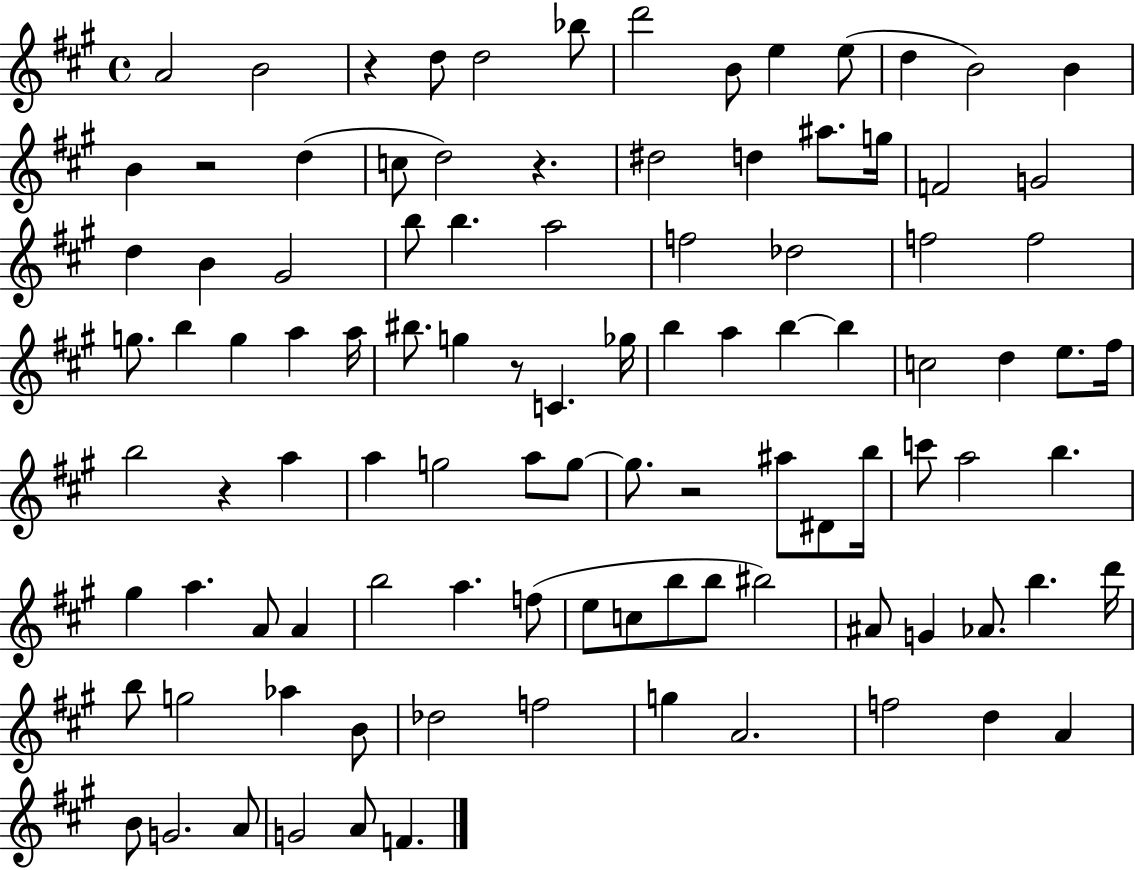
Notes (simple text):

A4/h B4/h R/q D5/e D5/h Bb5/e D6/h B4/e E5/q E5/e D5/q B4/h B4/q B4/q R/h D5/q C5/e D5/h R/q. D#5/h D5/q A#5/e. G5/s F4/h G4/h D5/q B4/q G#4/h B5/e B5/q. A5/h F5/h Db5/h F5/h F5/h G5/e. B5/q G5/q A5/q A5/s B#5/e. G5/q R/e C4/q. Gb5/s B5/q A5/q B5/q B5/q C5/h D5/q E5/e. F#5/s B5/h R/q A5/q A5/q G5/h A5/e G5/e G5/e. R/h A#5/e D#4/e B5/s C6/e A5/h B5/q. G#5/q A5/q. A4/e A4/q B5/h A5/q. F5/e E5/e C5/e B5/e B5/e B#5/h A#4/e G4/q Ab4/e. B5/q. D6/s B5/e G5/h Ab5/q B4/e Db5/h F5/h G5/q A4/h. F5/h D5/q A4/q B4/e G4/h. A4/e G4/h A4/e F4/q.